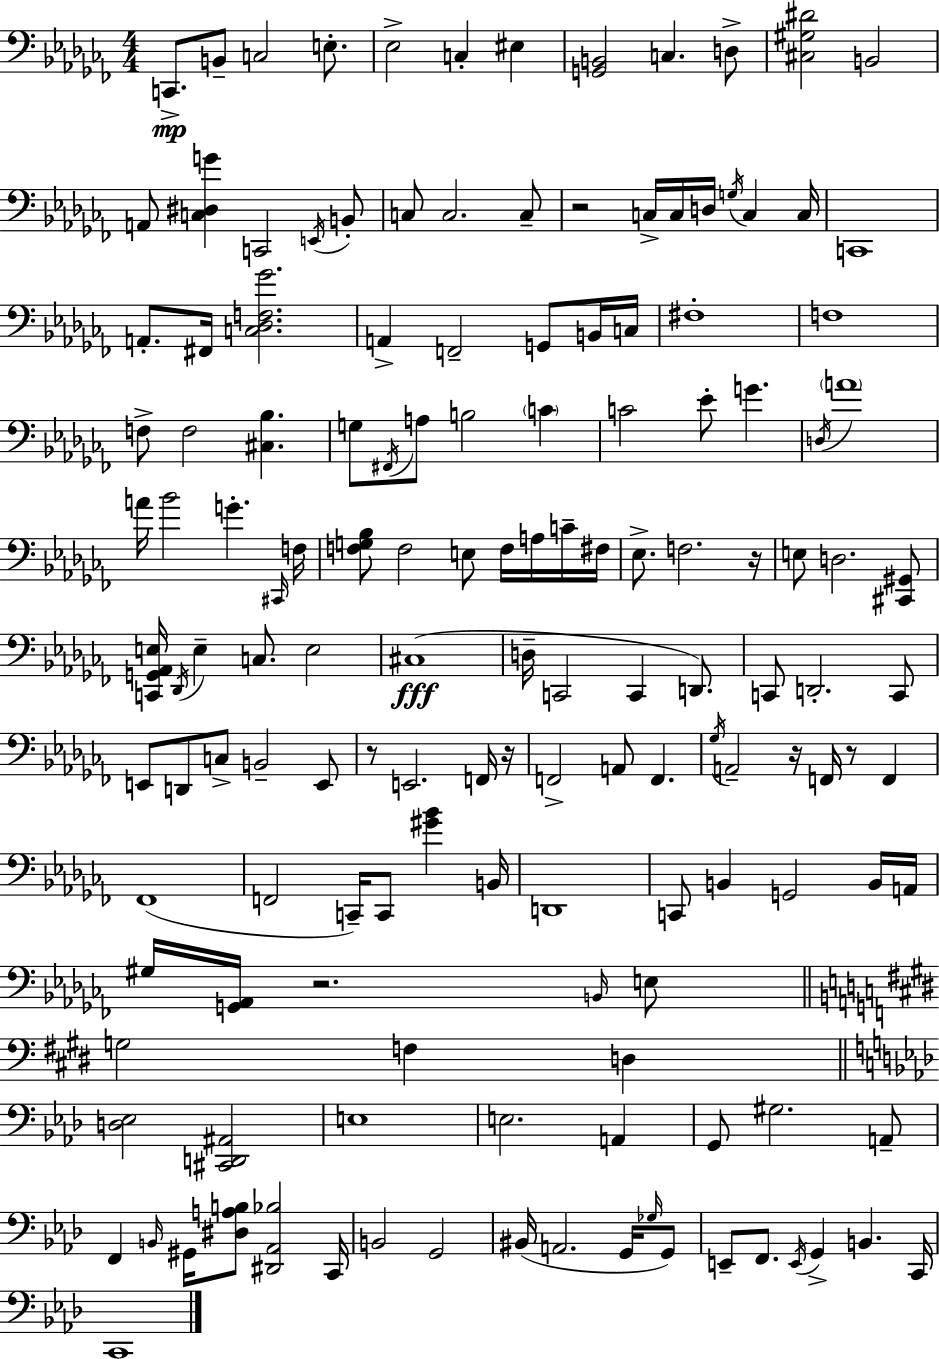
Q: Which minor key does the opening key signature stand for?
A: Ab minor